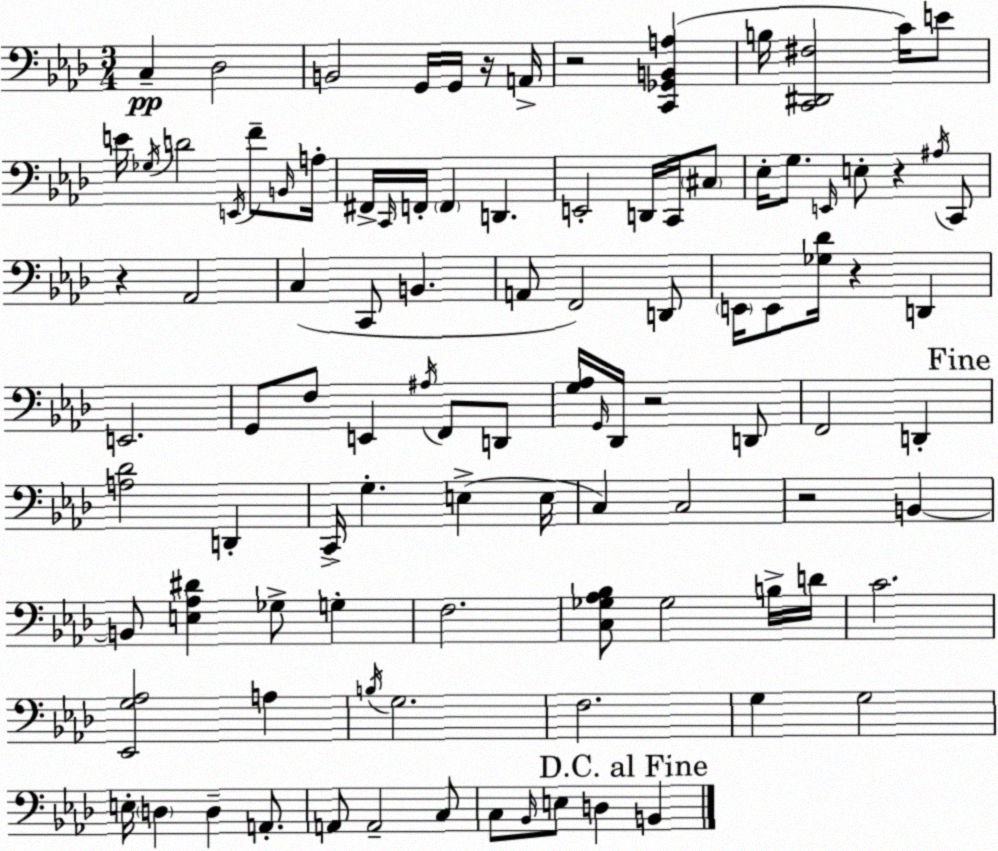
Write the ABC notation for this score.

X:1
T:
M:3/4
L:1/8
K:Ab clef=bass
!pp!!tenuto!C,2 D,4 | =B,,4 G,,/2 G,,/2 z/2 !accent!=A,,/2 | z4 ([C,,_G,,=B,,=A,]2 | =B,/2 [C,,^D,,^F,]4 C/2) =E |
=E/2 {/_G,/2} =D4 {/=E,,/2} !tenuto!F {=B,,/2} .=A,/2 | !accent!^F,,/2 {C,,/2} .=F,,/2 =F,,2 =D,,3 | .=E,,4 =D,,/2 C,,/2 ^C, | .E,/2 G,3/2 {=E,,/2} .=E, z2 {/^A,/2} C,, |
z2 A,,4 | (C,2 C,, =B,,3 | =A,, F,,4) =D,, | =E,,/2 =E,, [_G,D]/2 z2 =D,,2 |
=E,,6 | G,, F, =E,,2 {/^A,/2} F,, =D,, | [G,A,]/2 {G,,/2} D,,/2 z4 =D,, | F,,4 .=D,,2 "^Fine"|
[=A,D]4 .=D,,2 | !accent!C,,/2 .G,3 (!accent!=E,2 =E,/2 | C,2) C,4 | z4 =B,,2- |
=B,, [=E,A,^D]2 !accent!_G, .=G,2 | F,6 | [C,_G,A,B,] _G,4 !accent!=B,/2 =D/2 | C6 |
[E,,G,A,]4 =A,2 | {/=B,/2} G,6 | F,6 | G,2 G,4 |
.=E,/2 =D,2 !tenuto!=D,2 .=A,,3/2 | =A,, !tenuto!=A,,4 C, | C, {B,,/2} =E, =D,2 =B,,2 "^D.C. al Fine"|]